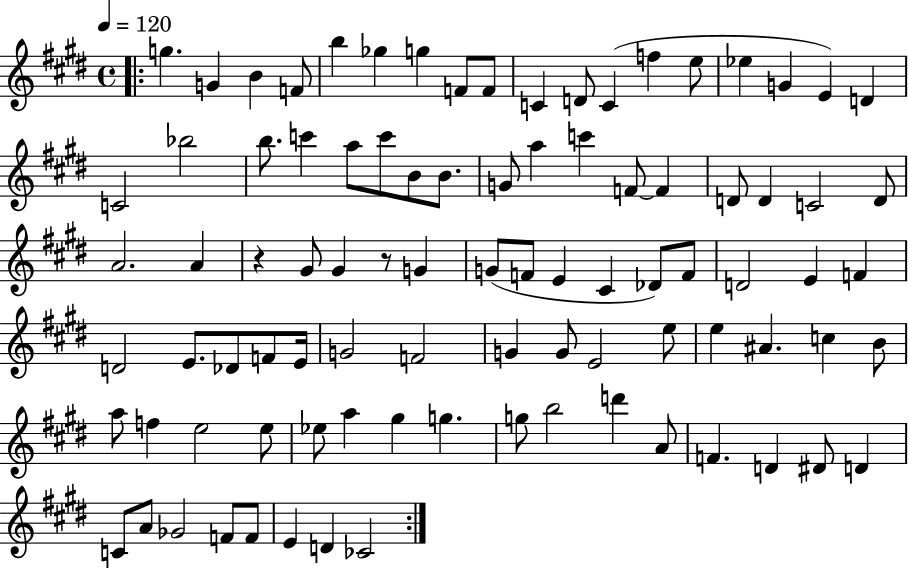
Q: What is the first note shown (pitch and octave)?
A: G5